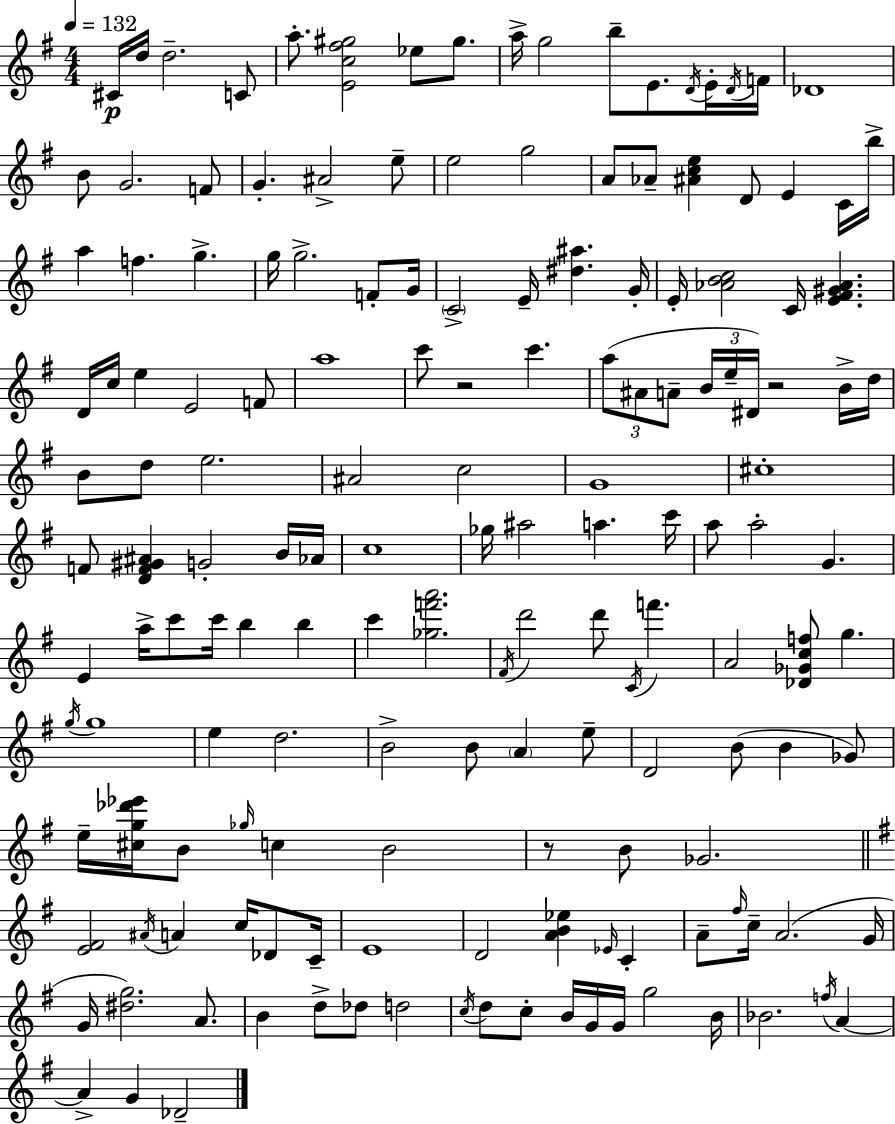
C#4/s D5/s D5/h. C4/e A5/e. [E4,C5,F#5,G#5]/h Eb5/e G#5/e. A5/s G5/h B5/e E4/e. {D4/s} E4/s {D4/s} F4/s Db4/w B4/e G4/h. F4/e G4/q. A#4/h E5/e E5/h G5/h A4/e Ab4/e [A#4,C5,E5]/q D4/e E4/q C4/s B5/s A5/q F5/q. G5/q. G5/s G5/h. F4/e G4/s C4/h E4/s [D#5,A#5]/q. G4/s E4/s [Ab4,B4,C5]/h C4/s [E4,F#4,G#4,Ab4]/q. D4/s C5/s E5/q E4/h F4/e A5/w C6/e R/h C6/q. 3(A5/e A#4/e A4/e) 3(B4/s E5/s D#4/s) R/h B4/s D5/s B4/e D5/e E5/h. A#4/h C5/h G4/w C#5/w F4/e [D4,F4,G#4,A#4]/q G4/h B4/s Ab4/s C5/w Gb5/s A#5/h A5/q. C6/s A5/e A5/h G4/q. E4/q A5/s C6/e C6/s B5/q B5/q C6/q [Gb5,F6,A6]/h. {F#4/s} D6/h D6/e {C4/s} F6/q. A4/h [Db4,Gb4,C5,F5]/e G5/q. {G5/s} G5/w E5/q D5/h. B4/h B4/e A4/q E5/e D4/h B4/e B4/q Gb4/e E5/s [C#5,G5,Db6,Eb6]/s B4/e {Gb5/s} C5/q B4/h R/e B4/e Gb4/h. [E4,F#4]/h {A#4/s} A4/q C5/s Db4/e C4/s E4/w D4/h [A4,B4,Eb5]/q {Eb4/s} C4/q A4/e {F#5/s} C5/s A4/h. G4/s G4/s [D#5,G5]/h. A4/e. B4/q D5/e Db5/e D5/h {C5/s} D5/e C5/e B4/s G4/s G4/s G5/h B4/s Bb4/h. {F5/s} A4/q A4/q G4/q Db4/h